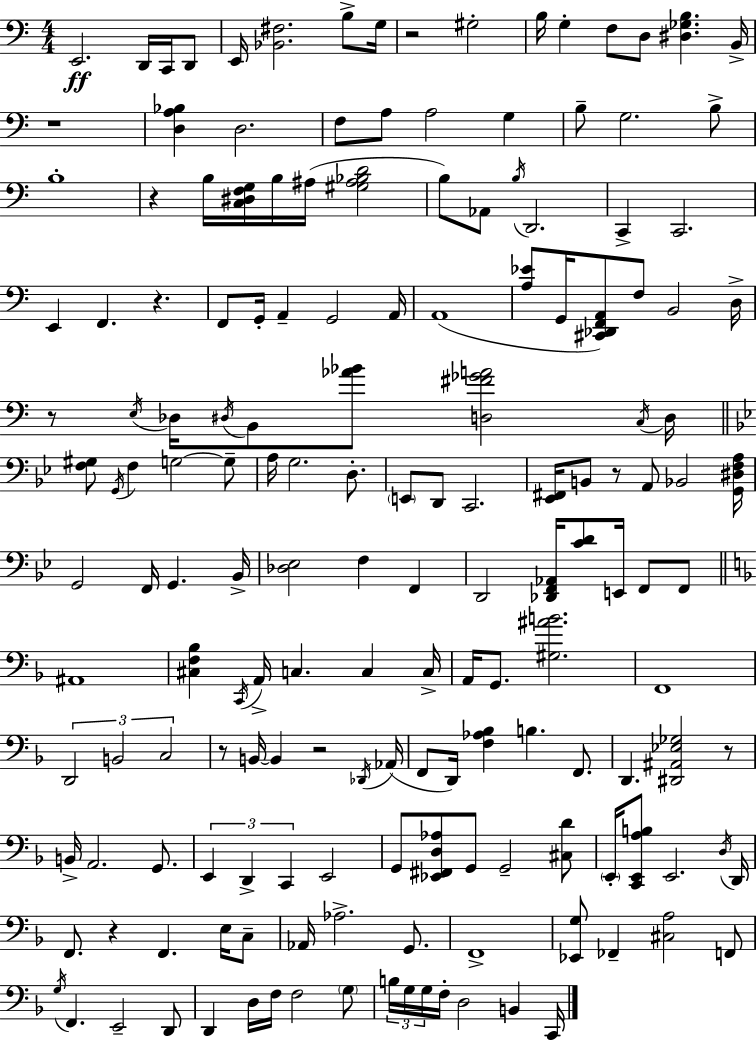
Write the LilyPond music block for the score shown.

{
  \clef bass
  \numericTimeSignature
  \time 4/4
  \key a \minor
  e,2.\ff d,16 c,16 d,8 | e,16 <bes, fis>2. b8-> g16 | r2 gis2-. | b16 g4-. f8 d8 <dis ges b>4. b,16-> | \break r1 | <d a bes>4 d2. | f8 a8 a2 g4 | b8-- g2. b8-> | \break b1-. | r4 b16 <c dis f g>16 b16 ais16( <gis ais bes d'>2 | b8) aes,8 \acciaccatura { b16 } d,2. | c,4-> c,2. | \break e,4 f,4. r4. | f,8 g,16-. a,4-- g,2 a,16 | a,1( | <a ees'>8 g,16 <cis, des, f, a,>8) f8 b,2 d16-> | \break r8 \acciaccatura { e16 } des16 \acciaccatura { dis16 } b,8 <aes' bes'>8 <d fis' ges' a'>2 \acciaccatura { c16 } d16 | \bar "||" \break \key g \minor <f gis>8 \acciaccatura { g,16 } f4 g2~ g8-- | a16 g2. d8.-. | \parenthesize e,8 d,8 c,2. | <ees, fis,>16 b,8 r8 a,8 bes,2 <g, dis f a>16 | \break g,2 f,16 g,4. bes,16-> | <des ees>2 f4 f,4 | d,2 <des, f, aes,>16 <c' d'>8 e,16 f,8 f,8 | \bar "||" \break \key f \major ais,1 | <cis f bes>4 \acciaccatura { c,16 } a,16-> c4. c4 c16-> | a,16 g,8. <gis ais' b'>2. | f,1 | \break \tuplet 3/2 { d,2 b,2 c2 } | r8 b,16~ b,4 r2 \acciaccatura { des,16 }( aes,16 | f,8 d,16) <f aes bes>4 b4. f,8. | d,4. <dis, ais, ees ges>2 r8 | \break b,16-> a,2. g,8. | \tuplet 3/2 { e,4 d,4-> c,4 } e,2 | g,8 <ees, fis, d aes>8 g,8 g,2-- <cis d'>8 | \parenthesize e,16-. <c, e, a b>8 e,2. \acciaccatura { d16 } d,16 | \break f,8. r4 f,4. e16 c8-- | aes,16 aes2.-> g,8. | f,1-> | <ees, g>8 fes,4-- <cis a>2 f,8 | \break \acciaccatura { g16 } f,4. e,2-- d,8 | d,4 d16 f16 f2 \parenthesize g8 | \tuplet 3/2 { b16 g16 g16 } f16-. d2 b,4 c,16 | \bar "|."
}